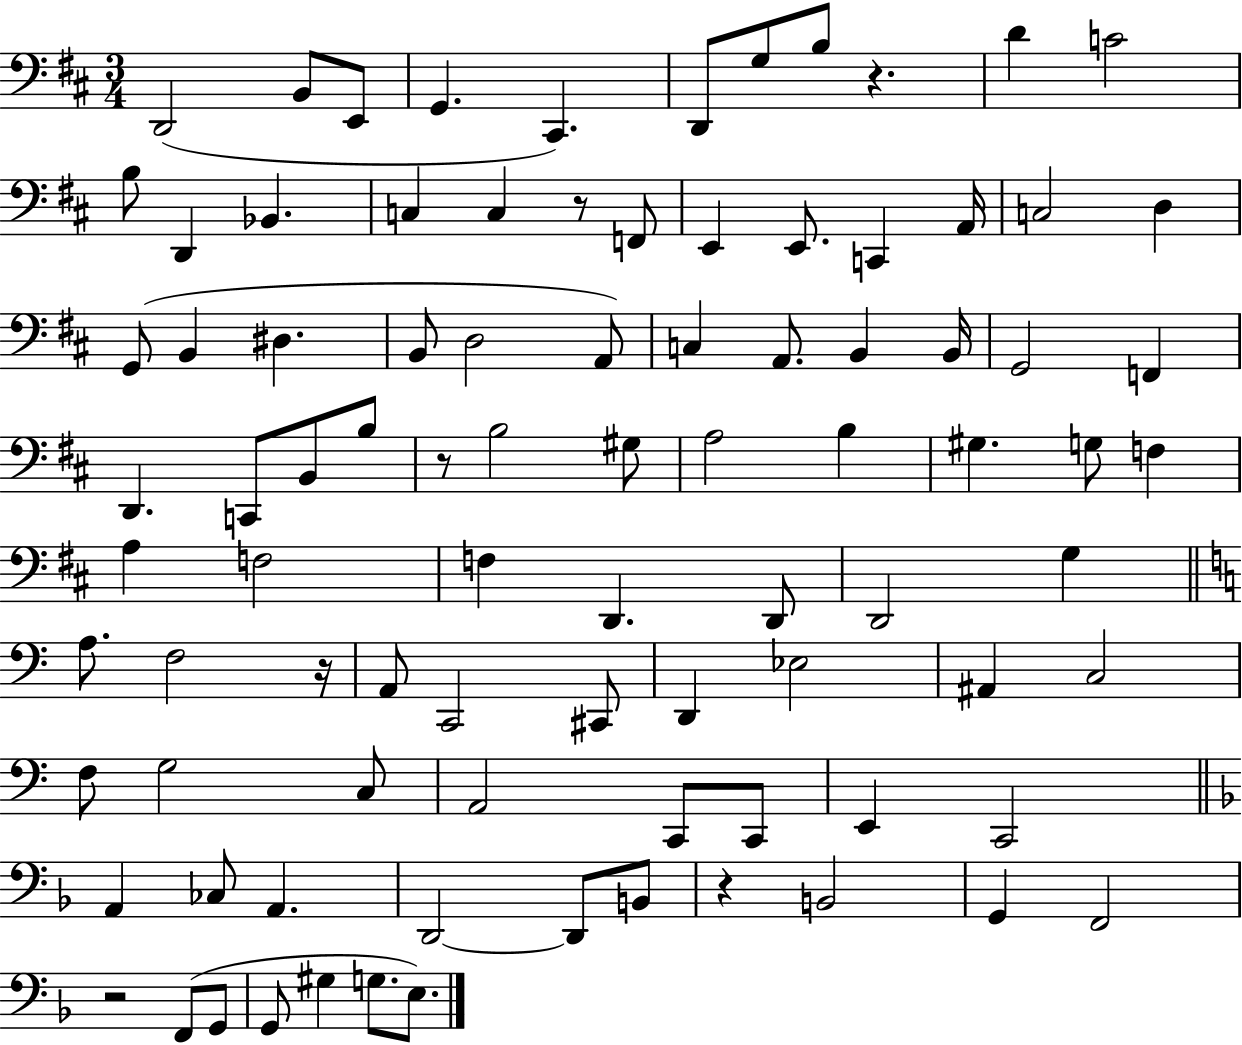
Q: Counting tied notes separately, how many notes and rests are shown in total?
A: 90